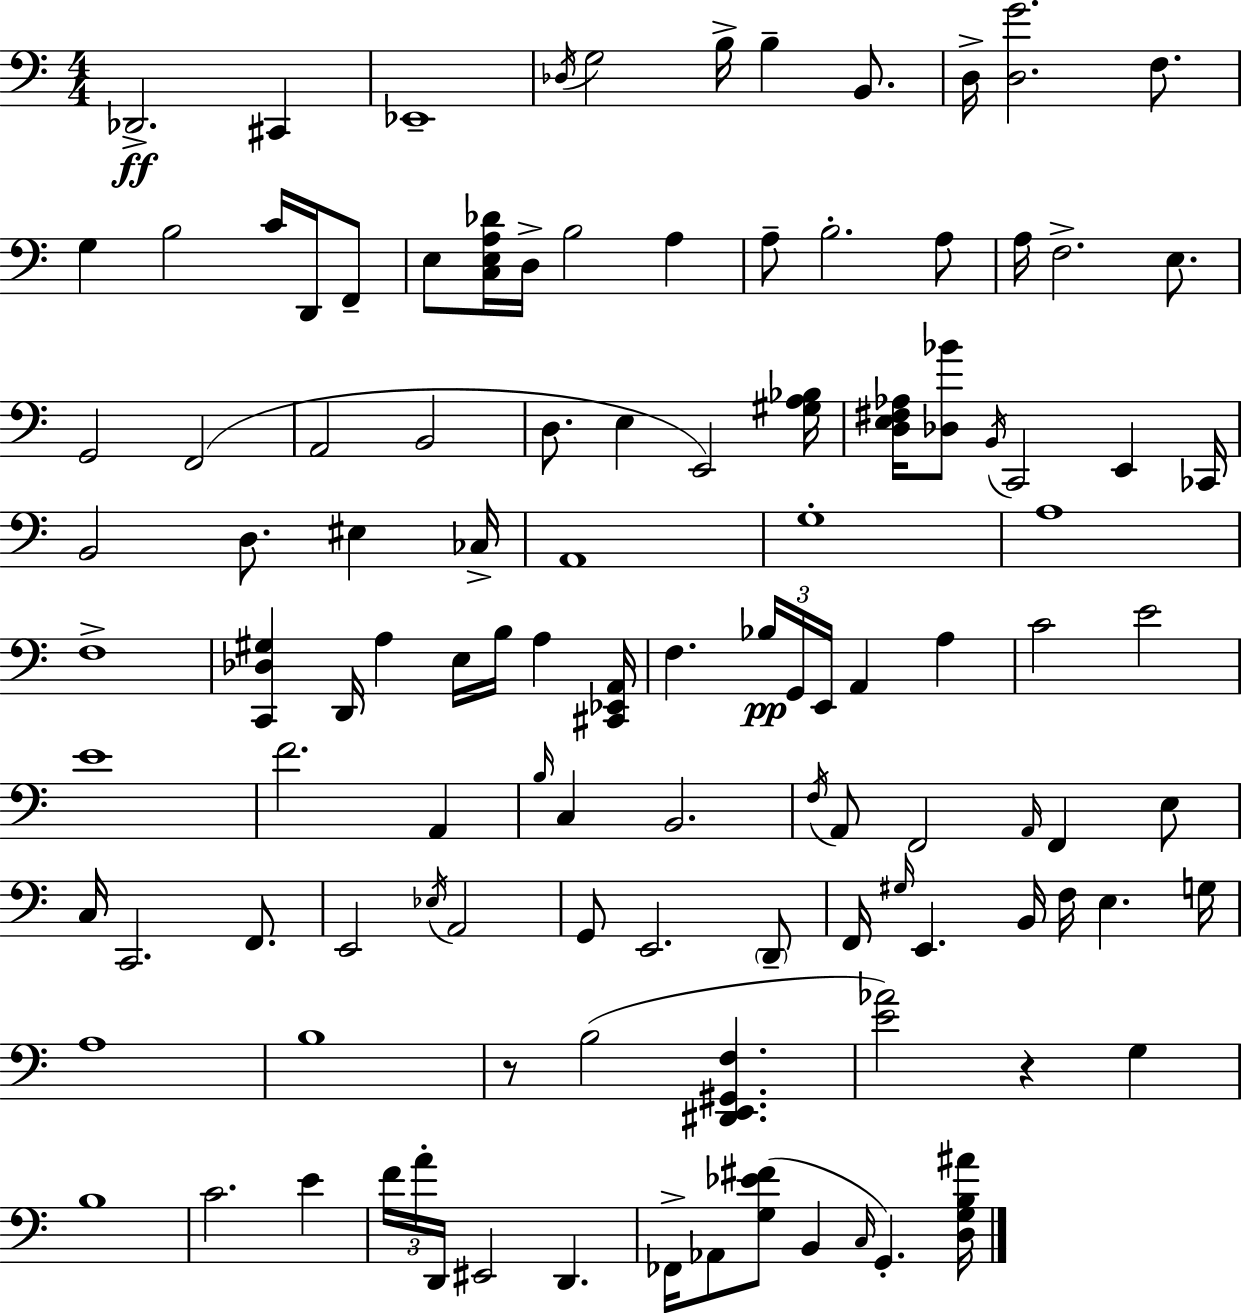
{
  \clef bass
  \numericTimeSignature
  \time 4/4
  \key c \major
  des,2.->\ff cis,4 | ees,1-- | \acciaccatura { des16 } g2 b16-> b4-- b,8. | d16-> <d g'>2. f8. | \break g4 b2 c'16 d,16 f,8-- | e8 <c e a des'>16 d16-> b2 a4 | a8-- b2.-. a8 | a16 f2.-> e8. | \break g,2 f,2( | a,2 b,2 | d8. e4 e,2) <gis a bes>16 | <d e fis aes>16 <des bes'>8 \acciaccatura { b,16 } c,2 e,4 ces,16 | \break b,2 d8. eis4 ces16-> | a,1 | g1-. | a1 | \break f1-> | <c, des gis>4 d,16 a4 e16 b16 a4 <cis, ees, a,>16 | f4. \tuplet 3/2 { bes16\pp g,16 e,16 } a,4 a4 | c'2 e'2 | \break e'1 | f'2. a,4 | \grace { b16 } c4 b,2. | \acciaccatura { f16 } a,8 f,2 \grace { a,16 } f,4 e8 | \break c16 c,2. f,8. | e,2 \acciaccatura { ees16 } a,2 | g,8 e,2. \parenthesize d,8-- | f,16 \grace { gis16 } e,4. b,16 f16 e4. g16 | \break a1 | b1 | r8 b2( <dis, e, gis, f>4. | <e' aes'>2) r4 g4 | \break b1 | c'2. e'4 | \tuplet 3/2 { f'16 a'16-. d,16 } eis,2 d,4. | fes,16-> aes,8 <g ees' fis'>8( b,4 \grace { c16 }) g,4.-. <d g b ais'>16 | \break \bar "|."
}